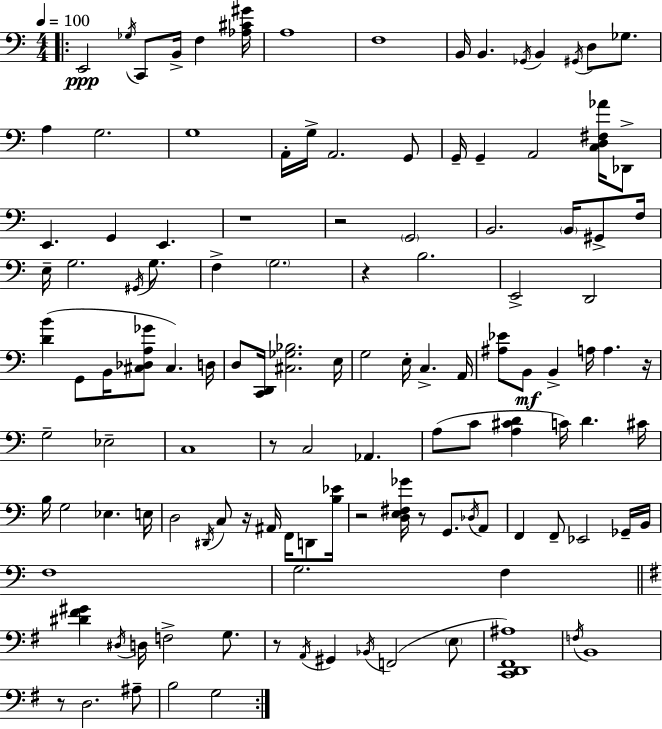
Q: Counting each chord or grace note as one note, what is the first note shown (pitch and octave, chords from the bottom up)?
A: E2